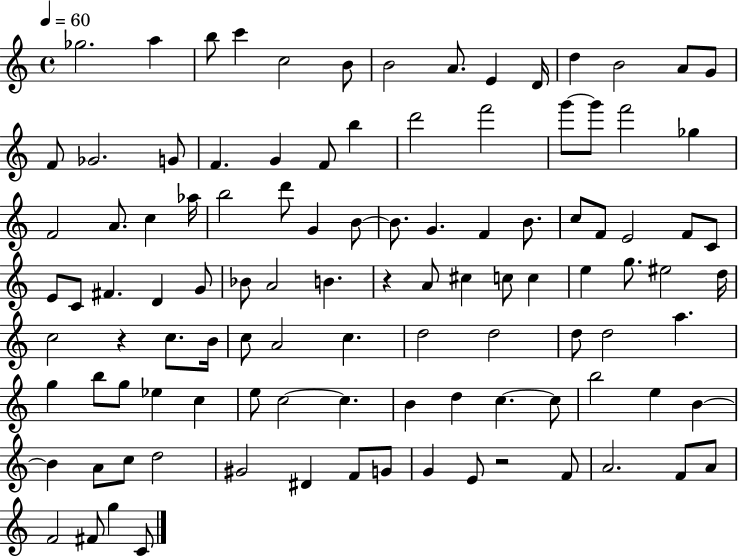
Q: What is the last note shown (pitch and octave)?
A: C4